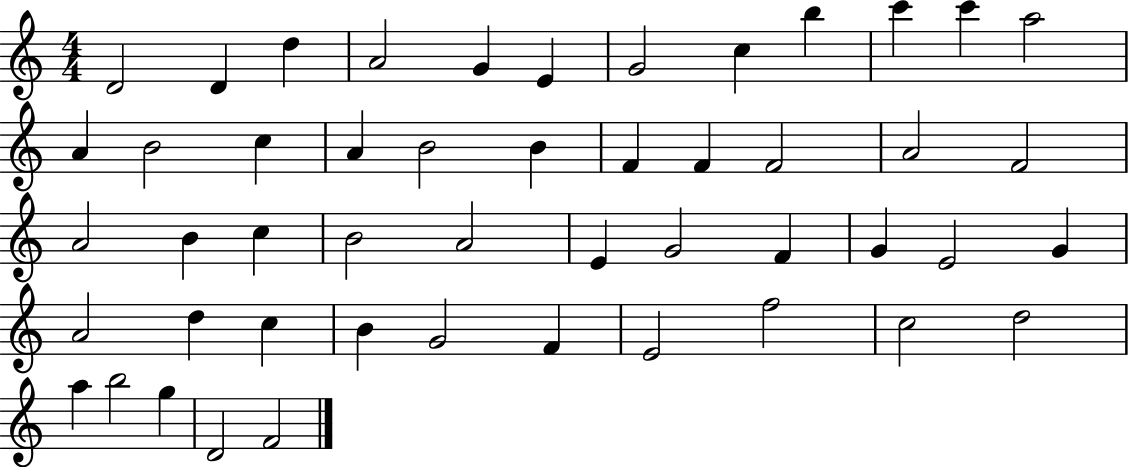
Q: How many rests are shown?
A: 0